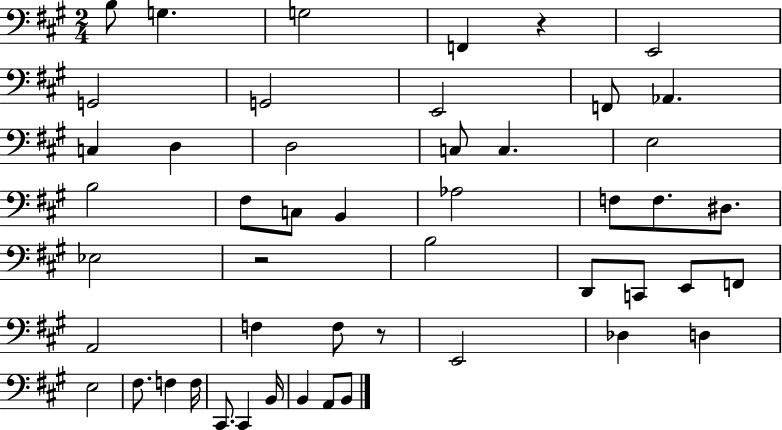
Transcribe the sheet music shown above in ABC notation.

X:1
T:
M:2/4
L:1/8
K:A clef=bass
B, =G,3 | =G,4 | =F,,2 z2 | E,,4 |
=G,,4 | =G,,4 | E,,4 | =F,, _A,,3 |
=C,2 D,2 | D,4 | =C, =C,3 | E,4 |
B,4 | F, =C, B,,2 | _A,4 | =F, =F,3/2 ^D,3/2 |
_E,4 | z4 | B,4 | D,, =C,, E,, =F,, |
A,,4 | =F,2 =F, z | E,,4 | _D,2 =D,2 |
E,4 | F,3/2 =F,2 =F,/2 | C,,3/2 C,,2 B,,/2 | B,,2 A,, B,, |]